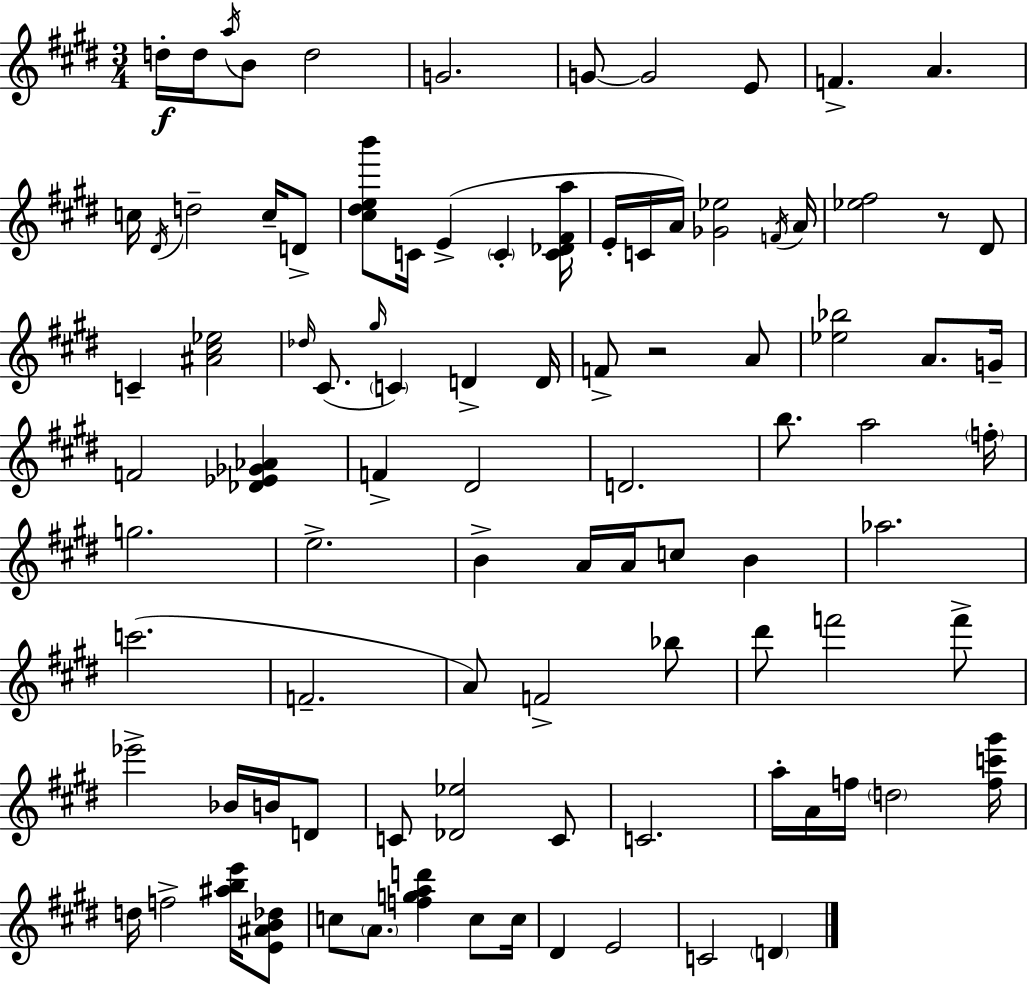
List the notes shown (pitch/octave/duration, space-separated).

D5/s D5/s {A5/s} B4/e D5/h G4/h. G4/e G4/h E4/e F4/q. A4/q. C5/s {D#4/s} D5/h C5/s D4/e [C#5,D#5,E5,B6]/e C4/s E4/q C4/q [C4,Db4,F#4,A5]/s E4/s C4/s A4/s [Gb4,Eb5]/h {F4/s} A4/s [Eb5,F#5]/h R/e D#4/e C4/q [A#4,C#5,Eb5]/h {Db5/s} C#4/e. {G#5/s} C4/q D4/q D4/s F4/e R/h A4/e [Eb5,Bb5]/h A4/e. G4/s F4/h [Db4,Eb4,Gb4,Ab4]/q F4/q D#4/h D4/h. B5/e. A5/h F5/s G5/h. E5/h. B4/q A4/s A4/s C5/e B4/q Ab5/h. C6/h. F4/h. A4/e F4/h Bb5/e D#6/e F6/h F6/e Eb6/h Bb4/s B4/s D4/e C4/e [Db4,Eb5]/h C4/e C4/h. A5/s A4/s F5/s D5/h [F5,C6,G#6]/s D5/s F5/h [A#5,B5,E6]/s [E4,A#4,B4,Db5]/e C5/e A4/e. [F5,G5,A5,D6]/q C5/e C5/s D#4/q E4/h C4/h D4/q